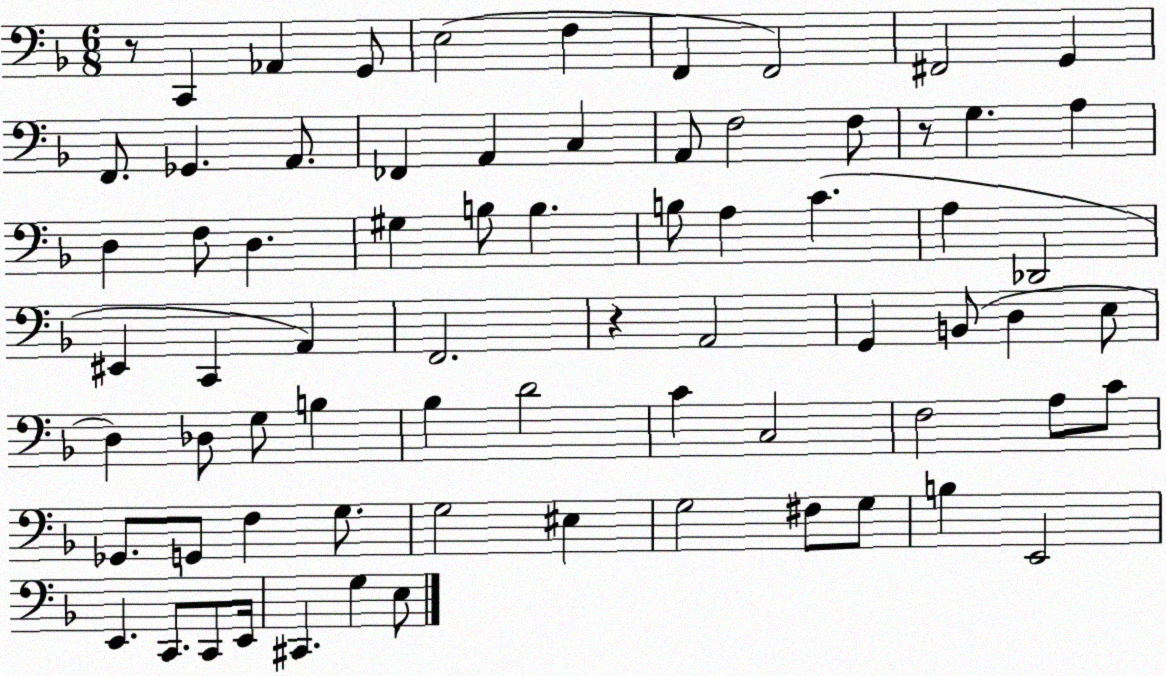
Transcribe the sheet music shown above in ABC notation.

X:1
T:
M:6/8
L:1/8
K:F clef=bass
z C,,2 _A,,2 G,, | (E,4 F,2 | F,,2 F,,4) | ^F,,4 G,,2 |
F,,3/2 _G,,3 A,,3/2 | _F,,2 A,,2 C,2 | A,, F,4 F, | z G,3 A,2 |
D,2 F, D,3 | ^G,2 =B, =B,3 | =B, A,2 (C3 | A,2 _D,,4 |
^E,,2 C,,2 A,,2) | F,,6 | z2 A,,4 | G,,2 (=B,, D,2 E, |
D,2) _D, G, =B,2 | B,2 D4 | C2 C,4 | F,4 A, C |
_G,,3/2 =G,, F,2 =G,3/2 | G,4 ^E,2 | G,4 ^F, G, | =B,2 E,,4 |
E,,3 C,,3/2 C,, E,,/2 | ^C,,3 G,2 E, |]